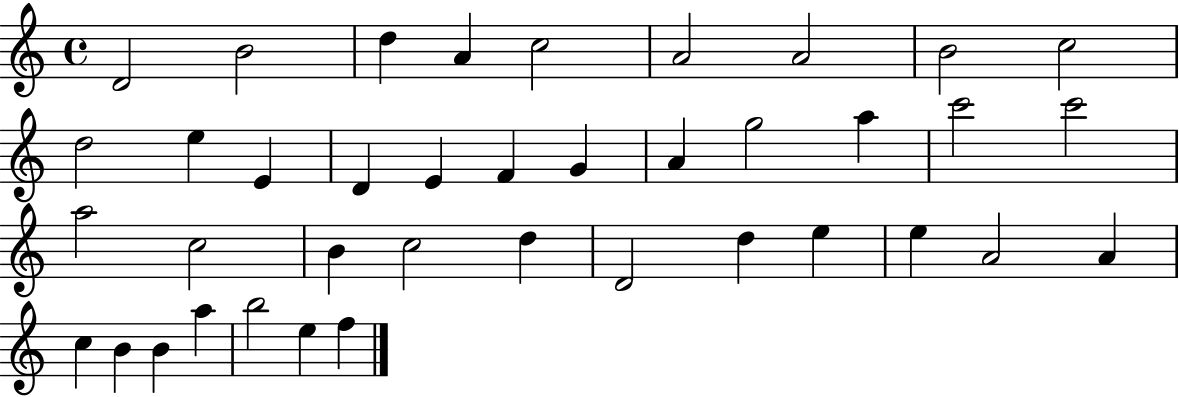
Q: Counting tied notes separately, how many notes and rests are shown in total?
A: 39